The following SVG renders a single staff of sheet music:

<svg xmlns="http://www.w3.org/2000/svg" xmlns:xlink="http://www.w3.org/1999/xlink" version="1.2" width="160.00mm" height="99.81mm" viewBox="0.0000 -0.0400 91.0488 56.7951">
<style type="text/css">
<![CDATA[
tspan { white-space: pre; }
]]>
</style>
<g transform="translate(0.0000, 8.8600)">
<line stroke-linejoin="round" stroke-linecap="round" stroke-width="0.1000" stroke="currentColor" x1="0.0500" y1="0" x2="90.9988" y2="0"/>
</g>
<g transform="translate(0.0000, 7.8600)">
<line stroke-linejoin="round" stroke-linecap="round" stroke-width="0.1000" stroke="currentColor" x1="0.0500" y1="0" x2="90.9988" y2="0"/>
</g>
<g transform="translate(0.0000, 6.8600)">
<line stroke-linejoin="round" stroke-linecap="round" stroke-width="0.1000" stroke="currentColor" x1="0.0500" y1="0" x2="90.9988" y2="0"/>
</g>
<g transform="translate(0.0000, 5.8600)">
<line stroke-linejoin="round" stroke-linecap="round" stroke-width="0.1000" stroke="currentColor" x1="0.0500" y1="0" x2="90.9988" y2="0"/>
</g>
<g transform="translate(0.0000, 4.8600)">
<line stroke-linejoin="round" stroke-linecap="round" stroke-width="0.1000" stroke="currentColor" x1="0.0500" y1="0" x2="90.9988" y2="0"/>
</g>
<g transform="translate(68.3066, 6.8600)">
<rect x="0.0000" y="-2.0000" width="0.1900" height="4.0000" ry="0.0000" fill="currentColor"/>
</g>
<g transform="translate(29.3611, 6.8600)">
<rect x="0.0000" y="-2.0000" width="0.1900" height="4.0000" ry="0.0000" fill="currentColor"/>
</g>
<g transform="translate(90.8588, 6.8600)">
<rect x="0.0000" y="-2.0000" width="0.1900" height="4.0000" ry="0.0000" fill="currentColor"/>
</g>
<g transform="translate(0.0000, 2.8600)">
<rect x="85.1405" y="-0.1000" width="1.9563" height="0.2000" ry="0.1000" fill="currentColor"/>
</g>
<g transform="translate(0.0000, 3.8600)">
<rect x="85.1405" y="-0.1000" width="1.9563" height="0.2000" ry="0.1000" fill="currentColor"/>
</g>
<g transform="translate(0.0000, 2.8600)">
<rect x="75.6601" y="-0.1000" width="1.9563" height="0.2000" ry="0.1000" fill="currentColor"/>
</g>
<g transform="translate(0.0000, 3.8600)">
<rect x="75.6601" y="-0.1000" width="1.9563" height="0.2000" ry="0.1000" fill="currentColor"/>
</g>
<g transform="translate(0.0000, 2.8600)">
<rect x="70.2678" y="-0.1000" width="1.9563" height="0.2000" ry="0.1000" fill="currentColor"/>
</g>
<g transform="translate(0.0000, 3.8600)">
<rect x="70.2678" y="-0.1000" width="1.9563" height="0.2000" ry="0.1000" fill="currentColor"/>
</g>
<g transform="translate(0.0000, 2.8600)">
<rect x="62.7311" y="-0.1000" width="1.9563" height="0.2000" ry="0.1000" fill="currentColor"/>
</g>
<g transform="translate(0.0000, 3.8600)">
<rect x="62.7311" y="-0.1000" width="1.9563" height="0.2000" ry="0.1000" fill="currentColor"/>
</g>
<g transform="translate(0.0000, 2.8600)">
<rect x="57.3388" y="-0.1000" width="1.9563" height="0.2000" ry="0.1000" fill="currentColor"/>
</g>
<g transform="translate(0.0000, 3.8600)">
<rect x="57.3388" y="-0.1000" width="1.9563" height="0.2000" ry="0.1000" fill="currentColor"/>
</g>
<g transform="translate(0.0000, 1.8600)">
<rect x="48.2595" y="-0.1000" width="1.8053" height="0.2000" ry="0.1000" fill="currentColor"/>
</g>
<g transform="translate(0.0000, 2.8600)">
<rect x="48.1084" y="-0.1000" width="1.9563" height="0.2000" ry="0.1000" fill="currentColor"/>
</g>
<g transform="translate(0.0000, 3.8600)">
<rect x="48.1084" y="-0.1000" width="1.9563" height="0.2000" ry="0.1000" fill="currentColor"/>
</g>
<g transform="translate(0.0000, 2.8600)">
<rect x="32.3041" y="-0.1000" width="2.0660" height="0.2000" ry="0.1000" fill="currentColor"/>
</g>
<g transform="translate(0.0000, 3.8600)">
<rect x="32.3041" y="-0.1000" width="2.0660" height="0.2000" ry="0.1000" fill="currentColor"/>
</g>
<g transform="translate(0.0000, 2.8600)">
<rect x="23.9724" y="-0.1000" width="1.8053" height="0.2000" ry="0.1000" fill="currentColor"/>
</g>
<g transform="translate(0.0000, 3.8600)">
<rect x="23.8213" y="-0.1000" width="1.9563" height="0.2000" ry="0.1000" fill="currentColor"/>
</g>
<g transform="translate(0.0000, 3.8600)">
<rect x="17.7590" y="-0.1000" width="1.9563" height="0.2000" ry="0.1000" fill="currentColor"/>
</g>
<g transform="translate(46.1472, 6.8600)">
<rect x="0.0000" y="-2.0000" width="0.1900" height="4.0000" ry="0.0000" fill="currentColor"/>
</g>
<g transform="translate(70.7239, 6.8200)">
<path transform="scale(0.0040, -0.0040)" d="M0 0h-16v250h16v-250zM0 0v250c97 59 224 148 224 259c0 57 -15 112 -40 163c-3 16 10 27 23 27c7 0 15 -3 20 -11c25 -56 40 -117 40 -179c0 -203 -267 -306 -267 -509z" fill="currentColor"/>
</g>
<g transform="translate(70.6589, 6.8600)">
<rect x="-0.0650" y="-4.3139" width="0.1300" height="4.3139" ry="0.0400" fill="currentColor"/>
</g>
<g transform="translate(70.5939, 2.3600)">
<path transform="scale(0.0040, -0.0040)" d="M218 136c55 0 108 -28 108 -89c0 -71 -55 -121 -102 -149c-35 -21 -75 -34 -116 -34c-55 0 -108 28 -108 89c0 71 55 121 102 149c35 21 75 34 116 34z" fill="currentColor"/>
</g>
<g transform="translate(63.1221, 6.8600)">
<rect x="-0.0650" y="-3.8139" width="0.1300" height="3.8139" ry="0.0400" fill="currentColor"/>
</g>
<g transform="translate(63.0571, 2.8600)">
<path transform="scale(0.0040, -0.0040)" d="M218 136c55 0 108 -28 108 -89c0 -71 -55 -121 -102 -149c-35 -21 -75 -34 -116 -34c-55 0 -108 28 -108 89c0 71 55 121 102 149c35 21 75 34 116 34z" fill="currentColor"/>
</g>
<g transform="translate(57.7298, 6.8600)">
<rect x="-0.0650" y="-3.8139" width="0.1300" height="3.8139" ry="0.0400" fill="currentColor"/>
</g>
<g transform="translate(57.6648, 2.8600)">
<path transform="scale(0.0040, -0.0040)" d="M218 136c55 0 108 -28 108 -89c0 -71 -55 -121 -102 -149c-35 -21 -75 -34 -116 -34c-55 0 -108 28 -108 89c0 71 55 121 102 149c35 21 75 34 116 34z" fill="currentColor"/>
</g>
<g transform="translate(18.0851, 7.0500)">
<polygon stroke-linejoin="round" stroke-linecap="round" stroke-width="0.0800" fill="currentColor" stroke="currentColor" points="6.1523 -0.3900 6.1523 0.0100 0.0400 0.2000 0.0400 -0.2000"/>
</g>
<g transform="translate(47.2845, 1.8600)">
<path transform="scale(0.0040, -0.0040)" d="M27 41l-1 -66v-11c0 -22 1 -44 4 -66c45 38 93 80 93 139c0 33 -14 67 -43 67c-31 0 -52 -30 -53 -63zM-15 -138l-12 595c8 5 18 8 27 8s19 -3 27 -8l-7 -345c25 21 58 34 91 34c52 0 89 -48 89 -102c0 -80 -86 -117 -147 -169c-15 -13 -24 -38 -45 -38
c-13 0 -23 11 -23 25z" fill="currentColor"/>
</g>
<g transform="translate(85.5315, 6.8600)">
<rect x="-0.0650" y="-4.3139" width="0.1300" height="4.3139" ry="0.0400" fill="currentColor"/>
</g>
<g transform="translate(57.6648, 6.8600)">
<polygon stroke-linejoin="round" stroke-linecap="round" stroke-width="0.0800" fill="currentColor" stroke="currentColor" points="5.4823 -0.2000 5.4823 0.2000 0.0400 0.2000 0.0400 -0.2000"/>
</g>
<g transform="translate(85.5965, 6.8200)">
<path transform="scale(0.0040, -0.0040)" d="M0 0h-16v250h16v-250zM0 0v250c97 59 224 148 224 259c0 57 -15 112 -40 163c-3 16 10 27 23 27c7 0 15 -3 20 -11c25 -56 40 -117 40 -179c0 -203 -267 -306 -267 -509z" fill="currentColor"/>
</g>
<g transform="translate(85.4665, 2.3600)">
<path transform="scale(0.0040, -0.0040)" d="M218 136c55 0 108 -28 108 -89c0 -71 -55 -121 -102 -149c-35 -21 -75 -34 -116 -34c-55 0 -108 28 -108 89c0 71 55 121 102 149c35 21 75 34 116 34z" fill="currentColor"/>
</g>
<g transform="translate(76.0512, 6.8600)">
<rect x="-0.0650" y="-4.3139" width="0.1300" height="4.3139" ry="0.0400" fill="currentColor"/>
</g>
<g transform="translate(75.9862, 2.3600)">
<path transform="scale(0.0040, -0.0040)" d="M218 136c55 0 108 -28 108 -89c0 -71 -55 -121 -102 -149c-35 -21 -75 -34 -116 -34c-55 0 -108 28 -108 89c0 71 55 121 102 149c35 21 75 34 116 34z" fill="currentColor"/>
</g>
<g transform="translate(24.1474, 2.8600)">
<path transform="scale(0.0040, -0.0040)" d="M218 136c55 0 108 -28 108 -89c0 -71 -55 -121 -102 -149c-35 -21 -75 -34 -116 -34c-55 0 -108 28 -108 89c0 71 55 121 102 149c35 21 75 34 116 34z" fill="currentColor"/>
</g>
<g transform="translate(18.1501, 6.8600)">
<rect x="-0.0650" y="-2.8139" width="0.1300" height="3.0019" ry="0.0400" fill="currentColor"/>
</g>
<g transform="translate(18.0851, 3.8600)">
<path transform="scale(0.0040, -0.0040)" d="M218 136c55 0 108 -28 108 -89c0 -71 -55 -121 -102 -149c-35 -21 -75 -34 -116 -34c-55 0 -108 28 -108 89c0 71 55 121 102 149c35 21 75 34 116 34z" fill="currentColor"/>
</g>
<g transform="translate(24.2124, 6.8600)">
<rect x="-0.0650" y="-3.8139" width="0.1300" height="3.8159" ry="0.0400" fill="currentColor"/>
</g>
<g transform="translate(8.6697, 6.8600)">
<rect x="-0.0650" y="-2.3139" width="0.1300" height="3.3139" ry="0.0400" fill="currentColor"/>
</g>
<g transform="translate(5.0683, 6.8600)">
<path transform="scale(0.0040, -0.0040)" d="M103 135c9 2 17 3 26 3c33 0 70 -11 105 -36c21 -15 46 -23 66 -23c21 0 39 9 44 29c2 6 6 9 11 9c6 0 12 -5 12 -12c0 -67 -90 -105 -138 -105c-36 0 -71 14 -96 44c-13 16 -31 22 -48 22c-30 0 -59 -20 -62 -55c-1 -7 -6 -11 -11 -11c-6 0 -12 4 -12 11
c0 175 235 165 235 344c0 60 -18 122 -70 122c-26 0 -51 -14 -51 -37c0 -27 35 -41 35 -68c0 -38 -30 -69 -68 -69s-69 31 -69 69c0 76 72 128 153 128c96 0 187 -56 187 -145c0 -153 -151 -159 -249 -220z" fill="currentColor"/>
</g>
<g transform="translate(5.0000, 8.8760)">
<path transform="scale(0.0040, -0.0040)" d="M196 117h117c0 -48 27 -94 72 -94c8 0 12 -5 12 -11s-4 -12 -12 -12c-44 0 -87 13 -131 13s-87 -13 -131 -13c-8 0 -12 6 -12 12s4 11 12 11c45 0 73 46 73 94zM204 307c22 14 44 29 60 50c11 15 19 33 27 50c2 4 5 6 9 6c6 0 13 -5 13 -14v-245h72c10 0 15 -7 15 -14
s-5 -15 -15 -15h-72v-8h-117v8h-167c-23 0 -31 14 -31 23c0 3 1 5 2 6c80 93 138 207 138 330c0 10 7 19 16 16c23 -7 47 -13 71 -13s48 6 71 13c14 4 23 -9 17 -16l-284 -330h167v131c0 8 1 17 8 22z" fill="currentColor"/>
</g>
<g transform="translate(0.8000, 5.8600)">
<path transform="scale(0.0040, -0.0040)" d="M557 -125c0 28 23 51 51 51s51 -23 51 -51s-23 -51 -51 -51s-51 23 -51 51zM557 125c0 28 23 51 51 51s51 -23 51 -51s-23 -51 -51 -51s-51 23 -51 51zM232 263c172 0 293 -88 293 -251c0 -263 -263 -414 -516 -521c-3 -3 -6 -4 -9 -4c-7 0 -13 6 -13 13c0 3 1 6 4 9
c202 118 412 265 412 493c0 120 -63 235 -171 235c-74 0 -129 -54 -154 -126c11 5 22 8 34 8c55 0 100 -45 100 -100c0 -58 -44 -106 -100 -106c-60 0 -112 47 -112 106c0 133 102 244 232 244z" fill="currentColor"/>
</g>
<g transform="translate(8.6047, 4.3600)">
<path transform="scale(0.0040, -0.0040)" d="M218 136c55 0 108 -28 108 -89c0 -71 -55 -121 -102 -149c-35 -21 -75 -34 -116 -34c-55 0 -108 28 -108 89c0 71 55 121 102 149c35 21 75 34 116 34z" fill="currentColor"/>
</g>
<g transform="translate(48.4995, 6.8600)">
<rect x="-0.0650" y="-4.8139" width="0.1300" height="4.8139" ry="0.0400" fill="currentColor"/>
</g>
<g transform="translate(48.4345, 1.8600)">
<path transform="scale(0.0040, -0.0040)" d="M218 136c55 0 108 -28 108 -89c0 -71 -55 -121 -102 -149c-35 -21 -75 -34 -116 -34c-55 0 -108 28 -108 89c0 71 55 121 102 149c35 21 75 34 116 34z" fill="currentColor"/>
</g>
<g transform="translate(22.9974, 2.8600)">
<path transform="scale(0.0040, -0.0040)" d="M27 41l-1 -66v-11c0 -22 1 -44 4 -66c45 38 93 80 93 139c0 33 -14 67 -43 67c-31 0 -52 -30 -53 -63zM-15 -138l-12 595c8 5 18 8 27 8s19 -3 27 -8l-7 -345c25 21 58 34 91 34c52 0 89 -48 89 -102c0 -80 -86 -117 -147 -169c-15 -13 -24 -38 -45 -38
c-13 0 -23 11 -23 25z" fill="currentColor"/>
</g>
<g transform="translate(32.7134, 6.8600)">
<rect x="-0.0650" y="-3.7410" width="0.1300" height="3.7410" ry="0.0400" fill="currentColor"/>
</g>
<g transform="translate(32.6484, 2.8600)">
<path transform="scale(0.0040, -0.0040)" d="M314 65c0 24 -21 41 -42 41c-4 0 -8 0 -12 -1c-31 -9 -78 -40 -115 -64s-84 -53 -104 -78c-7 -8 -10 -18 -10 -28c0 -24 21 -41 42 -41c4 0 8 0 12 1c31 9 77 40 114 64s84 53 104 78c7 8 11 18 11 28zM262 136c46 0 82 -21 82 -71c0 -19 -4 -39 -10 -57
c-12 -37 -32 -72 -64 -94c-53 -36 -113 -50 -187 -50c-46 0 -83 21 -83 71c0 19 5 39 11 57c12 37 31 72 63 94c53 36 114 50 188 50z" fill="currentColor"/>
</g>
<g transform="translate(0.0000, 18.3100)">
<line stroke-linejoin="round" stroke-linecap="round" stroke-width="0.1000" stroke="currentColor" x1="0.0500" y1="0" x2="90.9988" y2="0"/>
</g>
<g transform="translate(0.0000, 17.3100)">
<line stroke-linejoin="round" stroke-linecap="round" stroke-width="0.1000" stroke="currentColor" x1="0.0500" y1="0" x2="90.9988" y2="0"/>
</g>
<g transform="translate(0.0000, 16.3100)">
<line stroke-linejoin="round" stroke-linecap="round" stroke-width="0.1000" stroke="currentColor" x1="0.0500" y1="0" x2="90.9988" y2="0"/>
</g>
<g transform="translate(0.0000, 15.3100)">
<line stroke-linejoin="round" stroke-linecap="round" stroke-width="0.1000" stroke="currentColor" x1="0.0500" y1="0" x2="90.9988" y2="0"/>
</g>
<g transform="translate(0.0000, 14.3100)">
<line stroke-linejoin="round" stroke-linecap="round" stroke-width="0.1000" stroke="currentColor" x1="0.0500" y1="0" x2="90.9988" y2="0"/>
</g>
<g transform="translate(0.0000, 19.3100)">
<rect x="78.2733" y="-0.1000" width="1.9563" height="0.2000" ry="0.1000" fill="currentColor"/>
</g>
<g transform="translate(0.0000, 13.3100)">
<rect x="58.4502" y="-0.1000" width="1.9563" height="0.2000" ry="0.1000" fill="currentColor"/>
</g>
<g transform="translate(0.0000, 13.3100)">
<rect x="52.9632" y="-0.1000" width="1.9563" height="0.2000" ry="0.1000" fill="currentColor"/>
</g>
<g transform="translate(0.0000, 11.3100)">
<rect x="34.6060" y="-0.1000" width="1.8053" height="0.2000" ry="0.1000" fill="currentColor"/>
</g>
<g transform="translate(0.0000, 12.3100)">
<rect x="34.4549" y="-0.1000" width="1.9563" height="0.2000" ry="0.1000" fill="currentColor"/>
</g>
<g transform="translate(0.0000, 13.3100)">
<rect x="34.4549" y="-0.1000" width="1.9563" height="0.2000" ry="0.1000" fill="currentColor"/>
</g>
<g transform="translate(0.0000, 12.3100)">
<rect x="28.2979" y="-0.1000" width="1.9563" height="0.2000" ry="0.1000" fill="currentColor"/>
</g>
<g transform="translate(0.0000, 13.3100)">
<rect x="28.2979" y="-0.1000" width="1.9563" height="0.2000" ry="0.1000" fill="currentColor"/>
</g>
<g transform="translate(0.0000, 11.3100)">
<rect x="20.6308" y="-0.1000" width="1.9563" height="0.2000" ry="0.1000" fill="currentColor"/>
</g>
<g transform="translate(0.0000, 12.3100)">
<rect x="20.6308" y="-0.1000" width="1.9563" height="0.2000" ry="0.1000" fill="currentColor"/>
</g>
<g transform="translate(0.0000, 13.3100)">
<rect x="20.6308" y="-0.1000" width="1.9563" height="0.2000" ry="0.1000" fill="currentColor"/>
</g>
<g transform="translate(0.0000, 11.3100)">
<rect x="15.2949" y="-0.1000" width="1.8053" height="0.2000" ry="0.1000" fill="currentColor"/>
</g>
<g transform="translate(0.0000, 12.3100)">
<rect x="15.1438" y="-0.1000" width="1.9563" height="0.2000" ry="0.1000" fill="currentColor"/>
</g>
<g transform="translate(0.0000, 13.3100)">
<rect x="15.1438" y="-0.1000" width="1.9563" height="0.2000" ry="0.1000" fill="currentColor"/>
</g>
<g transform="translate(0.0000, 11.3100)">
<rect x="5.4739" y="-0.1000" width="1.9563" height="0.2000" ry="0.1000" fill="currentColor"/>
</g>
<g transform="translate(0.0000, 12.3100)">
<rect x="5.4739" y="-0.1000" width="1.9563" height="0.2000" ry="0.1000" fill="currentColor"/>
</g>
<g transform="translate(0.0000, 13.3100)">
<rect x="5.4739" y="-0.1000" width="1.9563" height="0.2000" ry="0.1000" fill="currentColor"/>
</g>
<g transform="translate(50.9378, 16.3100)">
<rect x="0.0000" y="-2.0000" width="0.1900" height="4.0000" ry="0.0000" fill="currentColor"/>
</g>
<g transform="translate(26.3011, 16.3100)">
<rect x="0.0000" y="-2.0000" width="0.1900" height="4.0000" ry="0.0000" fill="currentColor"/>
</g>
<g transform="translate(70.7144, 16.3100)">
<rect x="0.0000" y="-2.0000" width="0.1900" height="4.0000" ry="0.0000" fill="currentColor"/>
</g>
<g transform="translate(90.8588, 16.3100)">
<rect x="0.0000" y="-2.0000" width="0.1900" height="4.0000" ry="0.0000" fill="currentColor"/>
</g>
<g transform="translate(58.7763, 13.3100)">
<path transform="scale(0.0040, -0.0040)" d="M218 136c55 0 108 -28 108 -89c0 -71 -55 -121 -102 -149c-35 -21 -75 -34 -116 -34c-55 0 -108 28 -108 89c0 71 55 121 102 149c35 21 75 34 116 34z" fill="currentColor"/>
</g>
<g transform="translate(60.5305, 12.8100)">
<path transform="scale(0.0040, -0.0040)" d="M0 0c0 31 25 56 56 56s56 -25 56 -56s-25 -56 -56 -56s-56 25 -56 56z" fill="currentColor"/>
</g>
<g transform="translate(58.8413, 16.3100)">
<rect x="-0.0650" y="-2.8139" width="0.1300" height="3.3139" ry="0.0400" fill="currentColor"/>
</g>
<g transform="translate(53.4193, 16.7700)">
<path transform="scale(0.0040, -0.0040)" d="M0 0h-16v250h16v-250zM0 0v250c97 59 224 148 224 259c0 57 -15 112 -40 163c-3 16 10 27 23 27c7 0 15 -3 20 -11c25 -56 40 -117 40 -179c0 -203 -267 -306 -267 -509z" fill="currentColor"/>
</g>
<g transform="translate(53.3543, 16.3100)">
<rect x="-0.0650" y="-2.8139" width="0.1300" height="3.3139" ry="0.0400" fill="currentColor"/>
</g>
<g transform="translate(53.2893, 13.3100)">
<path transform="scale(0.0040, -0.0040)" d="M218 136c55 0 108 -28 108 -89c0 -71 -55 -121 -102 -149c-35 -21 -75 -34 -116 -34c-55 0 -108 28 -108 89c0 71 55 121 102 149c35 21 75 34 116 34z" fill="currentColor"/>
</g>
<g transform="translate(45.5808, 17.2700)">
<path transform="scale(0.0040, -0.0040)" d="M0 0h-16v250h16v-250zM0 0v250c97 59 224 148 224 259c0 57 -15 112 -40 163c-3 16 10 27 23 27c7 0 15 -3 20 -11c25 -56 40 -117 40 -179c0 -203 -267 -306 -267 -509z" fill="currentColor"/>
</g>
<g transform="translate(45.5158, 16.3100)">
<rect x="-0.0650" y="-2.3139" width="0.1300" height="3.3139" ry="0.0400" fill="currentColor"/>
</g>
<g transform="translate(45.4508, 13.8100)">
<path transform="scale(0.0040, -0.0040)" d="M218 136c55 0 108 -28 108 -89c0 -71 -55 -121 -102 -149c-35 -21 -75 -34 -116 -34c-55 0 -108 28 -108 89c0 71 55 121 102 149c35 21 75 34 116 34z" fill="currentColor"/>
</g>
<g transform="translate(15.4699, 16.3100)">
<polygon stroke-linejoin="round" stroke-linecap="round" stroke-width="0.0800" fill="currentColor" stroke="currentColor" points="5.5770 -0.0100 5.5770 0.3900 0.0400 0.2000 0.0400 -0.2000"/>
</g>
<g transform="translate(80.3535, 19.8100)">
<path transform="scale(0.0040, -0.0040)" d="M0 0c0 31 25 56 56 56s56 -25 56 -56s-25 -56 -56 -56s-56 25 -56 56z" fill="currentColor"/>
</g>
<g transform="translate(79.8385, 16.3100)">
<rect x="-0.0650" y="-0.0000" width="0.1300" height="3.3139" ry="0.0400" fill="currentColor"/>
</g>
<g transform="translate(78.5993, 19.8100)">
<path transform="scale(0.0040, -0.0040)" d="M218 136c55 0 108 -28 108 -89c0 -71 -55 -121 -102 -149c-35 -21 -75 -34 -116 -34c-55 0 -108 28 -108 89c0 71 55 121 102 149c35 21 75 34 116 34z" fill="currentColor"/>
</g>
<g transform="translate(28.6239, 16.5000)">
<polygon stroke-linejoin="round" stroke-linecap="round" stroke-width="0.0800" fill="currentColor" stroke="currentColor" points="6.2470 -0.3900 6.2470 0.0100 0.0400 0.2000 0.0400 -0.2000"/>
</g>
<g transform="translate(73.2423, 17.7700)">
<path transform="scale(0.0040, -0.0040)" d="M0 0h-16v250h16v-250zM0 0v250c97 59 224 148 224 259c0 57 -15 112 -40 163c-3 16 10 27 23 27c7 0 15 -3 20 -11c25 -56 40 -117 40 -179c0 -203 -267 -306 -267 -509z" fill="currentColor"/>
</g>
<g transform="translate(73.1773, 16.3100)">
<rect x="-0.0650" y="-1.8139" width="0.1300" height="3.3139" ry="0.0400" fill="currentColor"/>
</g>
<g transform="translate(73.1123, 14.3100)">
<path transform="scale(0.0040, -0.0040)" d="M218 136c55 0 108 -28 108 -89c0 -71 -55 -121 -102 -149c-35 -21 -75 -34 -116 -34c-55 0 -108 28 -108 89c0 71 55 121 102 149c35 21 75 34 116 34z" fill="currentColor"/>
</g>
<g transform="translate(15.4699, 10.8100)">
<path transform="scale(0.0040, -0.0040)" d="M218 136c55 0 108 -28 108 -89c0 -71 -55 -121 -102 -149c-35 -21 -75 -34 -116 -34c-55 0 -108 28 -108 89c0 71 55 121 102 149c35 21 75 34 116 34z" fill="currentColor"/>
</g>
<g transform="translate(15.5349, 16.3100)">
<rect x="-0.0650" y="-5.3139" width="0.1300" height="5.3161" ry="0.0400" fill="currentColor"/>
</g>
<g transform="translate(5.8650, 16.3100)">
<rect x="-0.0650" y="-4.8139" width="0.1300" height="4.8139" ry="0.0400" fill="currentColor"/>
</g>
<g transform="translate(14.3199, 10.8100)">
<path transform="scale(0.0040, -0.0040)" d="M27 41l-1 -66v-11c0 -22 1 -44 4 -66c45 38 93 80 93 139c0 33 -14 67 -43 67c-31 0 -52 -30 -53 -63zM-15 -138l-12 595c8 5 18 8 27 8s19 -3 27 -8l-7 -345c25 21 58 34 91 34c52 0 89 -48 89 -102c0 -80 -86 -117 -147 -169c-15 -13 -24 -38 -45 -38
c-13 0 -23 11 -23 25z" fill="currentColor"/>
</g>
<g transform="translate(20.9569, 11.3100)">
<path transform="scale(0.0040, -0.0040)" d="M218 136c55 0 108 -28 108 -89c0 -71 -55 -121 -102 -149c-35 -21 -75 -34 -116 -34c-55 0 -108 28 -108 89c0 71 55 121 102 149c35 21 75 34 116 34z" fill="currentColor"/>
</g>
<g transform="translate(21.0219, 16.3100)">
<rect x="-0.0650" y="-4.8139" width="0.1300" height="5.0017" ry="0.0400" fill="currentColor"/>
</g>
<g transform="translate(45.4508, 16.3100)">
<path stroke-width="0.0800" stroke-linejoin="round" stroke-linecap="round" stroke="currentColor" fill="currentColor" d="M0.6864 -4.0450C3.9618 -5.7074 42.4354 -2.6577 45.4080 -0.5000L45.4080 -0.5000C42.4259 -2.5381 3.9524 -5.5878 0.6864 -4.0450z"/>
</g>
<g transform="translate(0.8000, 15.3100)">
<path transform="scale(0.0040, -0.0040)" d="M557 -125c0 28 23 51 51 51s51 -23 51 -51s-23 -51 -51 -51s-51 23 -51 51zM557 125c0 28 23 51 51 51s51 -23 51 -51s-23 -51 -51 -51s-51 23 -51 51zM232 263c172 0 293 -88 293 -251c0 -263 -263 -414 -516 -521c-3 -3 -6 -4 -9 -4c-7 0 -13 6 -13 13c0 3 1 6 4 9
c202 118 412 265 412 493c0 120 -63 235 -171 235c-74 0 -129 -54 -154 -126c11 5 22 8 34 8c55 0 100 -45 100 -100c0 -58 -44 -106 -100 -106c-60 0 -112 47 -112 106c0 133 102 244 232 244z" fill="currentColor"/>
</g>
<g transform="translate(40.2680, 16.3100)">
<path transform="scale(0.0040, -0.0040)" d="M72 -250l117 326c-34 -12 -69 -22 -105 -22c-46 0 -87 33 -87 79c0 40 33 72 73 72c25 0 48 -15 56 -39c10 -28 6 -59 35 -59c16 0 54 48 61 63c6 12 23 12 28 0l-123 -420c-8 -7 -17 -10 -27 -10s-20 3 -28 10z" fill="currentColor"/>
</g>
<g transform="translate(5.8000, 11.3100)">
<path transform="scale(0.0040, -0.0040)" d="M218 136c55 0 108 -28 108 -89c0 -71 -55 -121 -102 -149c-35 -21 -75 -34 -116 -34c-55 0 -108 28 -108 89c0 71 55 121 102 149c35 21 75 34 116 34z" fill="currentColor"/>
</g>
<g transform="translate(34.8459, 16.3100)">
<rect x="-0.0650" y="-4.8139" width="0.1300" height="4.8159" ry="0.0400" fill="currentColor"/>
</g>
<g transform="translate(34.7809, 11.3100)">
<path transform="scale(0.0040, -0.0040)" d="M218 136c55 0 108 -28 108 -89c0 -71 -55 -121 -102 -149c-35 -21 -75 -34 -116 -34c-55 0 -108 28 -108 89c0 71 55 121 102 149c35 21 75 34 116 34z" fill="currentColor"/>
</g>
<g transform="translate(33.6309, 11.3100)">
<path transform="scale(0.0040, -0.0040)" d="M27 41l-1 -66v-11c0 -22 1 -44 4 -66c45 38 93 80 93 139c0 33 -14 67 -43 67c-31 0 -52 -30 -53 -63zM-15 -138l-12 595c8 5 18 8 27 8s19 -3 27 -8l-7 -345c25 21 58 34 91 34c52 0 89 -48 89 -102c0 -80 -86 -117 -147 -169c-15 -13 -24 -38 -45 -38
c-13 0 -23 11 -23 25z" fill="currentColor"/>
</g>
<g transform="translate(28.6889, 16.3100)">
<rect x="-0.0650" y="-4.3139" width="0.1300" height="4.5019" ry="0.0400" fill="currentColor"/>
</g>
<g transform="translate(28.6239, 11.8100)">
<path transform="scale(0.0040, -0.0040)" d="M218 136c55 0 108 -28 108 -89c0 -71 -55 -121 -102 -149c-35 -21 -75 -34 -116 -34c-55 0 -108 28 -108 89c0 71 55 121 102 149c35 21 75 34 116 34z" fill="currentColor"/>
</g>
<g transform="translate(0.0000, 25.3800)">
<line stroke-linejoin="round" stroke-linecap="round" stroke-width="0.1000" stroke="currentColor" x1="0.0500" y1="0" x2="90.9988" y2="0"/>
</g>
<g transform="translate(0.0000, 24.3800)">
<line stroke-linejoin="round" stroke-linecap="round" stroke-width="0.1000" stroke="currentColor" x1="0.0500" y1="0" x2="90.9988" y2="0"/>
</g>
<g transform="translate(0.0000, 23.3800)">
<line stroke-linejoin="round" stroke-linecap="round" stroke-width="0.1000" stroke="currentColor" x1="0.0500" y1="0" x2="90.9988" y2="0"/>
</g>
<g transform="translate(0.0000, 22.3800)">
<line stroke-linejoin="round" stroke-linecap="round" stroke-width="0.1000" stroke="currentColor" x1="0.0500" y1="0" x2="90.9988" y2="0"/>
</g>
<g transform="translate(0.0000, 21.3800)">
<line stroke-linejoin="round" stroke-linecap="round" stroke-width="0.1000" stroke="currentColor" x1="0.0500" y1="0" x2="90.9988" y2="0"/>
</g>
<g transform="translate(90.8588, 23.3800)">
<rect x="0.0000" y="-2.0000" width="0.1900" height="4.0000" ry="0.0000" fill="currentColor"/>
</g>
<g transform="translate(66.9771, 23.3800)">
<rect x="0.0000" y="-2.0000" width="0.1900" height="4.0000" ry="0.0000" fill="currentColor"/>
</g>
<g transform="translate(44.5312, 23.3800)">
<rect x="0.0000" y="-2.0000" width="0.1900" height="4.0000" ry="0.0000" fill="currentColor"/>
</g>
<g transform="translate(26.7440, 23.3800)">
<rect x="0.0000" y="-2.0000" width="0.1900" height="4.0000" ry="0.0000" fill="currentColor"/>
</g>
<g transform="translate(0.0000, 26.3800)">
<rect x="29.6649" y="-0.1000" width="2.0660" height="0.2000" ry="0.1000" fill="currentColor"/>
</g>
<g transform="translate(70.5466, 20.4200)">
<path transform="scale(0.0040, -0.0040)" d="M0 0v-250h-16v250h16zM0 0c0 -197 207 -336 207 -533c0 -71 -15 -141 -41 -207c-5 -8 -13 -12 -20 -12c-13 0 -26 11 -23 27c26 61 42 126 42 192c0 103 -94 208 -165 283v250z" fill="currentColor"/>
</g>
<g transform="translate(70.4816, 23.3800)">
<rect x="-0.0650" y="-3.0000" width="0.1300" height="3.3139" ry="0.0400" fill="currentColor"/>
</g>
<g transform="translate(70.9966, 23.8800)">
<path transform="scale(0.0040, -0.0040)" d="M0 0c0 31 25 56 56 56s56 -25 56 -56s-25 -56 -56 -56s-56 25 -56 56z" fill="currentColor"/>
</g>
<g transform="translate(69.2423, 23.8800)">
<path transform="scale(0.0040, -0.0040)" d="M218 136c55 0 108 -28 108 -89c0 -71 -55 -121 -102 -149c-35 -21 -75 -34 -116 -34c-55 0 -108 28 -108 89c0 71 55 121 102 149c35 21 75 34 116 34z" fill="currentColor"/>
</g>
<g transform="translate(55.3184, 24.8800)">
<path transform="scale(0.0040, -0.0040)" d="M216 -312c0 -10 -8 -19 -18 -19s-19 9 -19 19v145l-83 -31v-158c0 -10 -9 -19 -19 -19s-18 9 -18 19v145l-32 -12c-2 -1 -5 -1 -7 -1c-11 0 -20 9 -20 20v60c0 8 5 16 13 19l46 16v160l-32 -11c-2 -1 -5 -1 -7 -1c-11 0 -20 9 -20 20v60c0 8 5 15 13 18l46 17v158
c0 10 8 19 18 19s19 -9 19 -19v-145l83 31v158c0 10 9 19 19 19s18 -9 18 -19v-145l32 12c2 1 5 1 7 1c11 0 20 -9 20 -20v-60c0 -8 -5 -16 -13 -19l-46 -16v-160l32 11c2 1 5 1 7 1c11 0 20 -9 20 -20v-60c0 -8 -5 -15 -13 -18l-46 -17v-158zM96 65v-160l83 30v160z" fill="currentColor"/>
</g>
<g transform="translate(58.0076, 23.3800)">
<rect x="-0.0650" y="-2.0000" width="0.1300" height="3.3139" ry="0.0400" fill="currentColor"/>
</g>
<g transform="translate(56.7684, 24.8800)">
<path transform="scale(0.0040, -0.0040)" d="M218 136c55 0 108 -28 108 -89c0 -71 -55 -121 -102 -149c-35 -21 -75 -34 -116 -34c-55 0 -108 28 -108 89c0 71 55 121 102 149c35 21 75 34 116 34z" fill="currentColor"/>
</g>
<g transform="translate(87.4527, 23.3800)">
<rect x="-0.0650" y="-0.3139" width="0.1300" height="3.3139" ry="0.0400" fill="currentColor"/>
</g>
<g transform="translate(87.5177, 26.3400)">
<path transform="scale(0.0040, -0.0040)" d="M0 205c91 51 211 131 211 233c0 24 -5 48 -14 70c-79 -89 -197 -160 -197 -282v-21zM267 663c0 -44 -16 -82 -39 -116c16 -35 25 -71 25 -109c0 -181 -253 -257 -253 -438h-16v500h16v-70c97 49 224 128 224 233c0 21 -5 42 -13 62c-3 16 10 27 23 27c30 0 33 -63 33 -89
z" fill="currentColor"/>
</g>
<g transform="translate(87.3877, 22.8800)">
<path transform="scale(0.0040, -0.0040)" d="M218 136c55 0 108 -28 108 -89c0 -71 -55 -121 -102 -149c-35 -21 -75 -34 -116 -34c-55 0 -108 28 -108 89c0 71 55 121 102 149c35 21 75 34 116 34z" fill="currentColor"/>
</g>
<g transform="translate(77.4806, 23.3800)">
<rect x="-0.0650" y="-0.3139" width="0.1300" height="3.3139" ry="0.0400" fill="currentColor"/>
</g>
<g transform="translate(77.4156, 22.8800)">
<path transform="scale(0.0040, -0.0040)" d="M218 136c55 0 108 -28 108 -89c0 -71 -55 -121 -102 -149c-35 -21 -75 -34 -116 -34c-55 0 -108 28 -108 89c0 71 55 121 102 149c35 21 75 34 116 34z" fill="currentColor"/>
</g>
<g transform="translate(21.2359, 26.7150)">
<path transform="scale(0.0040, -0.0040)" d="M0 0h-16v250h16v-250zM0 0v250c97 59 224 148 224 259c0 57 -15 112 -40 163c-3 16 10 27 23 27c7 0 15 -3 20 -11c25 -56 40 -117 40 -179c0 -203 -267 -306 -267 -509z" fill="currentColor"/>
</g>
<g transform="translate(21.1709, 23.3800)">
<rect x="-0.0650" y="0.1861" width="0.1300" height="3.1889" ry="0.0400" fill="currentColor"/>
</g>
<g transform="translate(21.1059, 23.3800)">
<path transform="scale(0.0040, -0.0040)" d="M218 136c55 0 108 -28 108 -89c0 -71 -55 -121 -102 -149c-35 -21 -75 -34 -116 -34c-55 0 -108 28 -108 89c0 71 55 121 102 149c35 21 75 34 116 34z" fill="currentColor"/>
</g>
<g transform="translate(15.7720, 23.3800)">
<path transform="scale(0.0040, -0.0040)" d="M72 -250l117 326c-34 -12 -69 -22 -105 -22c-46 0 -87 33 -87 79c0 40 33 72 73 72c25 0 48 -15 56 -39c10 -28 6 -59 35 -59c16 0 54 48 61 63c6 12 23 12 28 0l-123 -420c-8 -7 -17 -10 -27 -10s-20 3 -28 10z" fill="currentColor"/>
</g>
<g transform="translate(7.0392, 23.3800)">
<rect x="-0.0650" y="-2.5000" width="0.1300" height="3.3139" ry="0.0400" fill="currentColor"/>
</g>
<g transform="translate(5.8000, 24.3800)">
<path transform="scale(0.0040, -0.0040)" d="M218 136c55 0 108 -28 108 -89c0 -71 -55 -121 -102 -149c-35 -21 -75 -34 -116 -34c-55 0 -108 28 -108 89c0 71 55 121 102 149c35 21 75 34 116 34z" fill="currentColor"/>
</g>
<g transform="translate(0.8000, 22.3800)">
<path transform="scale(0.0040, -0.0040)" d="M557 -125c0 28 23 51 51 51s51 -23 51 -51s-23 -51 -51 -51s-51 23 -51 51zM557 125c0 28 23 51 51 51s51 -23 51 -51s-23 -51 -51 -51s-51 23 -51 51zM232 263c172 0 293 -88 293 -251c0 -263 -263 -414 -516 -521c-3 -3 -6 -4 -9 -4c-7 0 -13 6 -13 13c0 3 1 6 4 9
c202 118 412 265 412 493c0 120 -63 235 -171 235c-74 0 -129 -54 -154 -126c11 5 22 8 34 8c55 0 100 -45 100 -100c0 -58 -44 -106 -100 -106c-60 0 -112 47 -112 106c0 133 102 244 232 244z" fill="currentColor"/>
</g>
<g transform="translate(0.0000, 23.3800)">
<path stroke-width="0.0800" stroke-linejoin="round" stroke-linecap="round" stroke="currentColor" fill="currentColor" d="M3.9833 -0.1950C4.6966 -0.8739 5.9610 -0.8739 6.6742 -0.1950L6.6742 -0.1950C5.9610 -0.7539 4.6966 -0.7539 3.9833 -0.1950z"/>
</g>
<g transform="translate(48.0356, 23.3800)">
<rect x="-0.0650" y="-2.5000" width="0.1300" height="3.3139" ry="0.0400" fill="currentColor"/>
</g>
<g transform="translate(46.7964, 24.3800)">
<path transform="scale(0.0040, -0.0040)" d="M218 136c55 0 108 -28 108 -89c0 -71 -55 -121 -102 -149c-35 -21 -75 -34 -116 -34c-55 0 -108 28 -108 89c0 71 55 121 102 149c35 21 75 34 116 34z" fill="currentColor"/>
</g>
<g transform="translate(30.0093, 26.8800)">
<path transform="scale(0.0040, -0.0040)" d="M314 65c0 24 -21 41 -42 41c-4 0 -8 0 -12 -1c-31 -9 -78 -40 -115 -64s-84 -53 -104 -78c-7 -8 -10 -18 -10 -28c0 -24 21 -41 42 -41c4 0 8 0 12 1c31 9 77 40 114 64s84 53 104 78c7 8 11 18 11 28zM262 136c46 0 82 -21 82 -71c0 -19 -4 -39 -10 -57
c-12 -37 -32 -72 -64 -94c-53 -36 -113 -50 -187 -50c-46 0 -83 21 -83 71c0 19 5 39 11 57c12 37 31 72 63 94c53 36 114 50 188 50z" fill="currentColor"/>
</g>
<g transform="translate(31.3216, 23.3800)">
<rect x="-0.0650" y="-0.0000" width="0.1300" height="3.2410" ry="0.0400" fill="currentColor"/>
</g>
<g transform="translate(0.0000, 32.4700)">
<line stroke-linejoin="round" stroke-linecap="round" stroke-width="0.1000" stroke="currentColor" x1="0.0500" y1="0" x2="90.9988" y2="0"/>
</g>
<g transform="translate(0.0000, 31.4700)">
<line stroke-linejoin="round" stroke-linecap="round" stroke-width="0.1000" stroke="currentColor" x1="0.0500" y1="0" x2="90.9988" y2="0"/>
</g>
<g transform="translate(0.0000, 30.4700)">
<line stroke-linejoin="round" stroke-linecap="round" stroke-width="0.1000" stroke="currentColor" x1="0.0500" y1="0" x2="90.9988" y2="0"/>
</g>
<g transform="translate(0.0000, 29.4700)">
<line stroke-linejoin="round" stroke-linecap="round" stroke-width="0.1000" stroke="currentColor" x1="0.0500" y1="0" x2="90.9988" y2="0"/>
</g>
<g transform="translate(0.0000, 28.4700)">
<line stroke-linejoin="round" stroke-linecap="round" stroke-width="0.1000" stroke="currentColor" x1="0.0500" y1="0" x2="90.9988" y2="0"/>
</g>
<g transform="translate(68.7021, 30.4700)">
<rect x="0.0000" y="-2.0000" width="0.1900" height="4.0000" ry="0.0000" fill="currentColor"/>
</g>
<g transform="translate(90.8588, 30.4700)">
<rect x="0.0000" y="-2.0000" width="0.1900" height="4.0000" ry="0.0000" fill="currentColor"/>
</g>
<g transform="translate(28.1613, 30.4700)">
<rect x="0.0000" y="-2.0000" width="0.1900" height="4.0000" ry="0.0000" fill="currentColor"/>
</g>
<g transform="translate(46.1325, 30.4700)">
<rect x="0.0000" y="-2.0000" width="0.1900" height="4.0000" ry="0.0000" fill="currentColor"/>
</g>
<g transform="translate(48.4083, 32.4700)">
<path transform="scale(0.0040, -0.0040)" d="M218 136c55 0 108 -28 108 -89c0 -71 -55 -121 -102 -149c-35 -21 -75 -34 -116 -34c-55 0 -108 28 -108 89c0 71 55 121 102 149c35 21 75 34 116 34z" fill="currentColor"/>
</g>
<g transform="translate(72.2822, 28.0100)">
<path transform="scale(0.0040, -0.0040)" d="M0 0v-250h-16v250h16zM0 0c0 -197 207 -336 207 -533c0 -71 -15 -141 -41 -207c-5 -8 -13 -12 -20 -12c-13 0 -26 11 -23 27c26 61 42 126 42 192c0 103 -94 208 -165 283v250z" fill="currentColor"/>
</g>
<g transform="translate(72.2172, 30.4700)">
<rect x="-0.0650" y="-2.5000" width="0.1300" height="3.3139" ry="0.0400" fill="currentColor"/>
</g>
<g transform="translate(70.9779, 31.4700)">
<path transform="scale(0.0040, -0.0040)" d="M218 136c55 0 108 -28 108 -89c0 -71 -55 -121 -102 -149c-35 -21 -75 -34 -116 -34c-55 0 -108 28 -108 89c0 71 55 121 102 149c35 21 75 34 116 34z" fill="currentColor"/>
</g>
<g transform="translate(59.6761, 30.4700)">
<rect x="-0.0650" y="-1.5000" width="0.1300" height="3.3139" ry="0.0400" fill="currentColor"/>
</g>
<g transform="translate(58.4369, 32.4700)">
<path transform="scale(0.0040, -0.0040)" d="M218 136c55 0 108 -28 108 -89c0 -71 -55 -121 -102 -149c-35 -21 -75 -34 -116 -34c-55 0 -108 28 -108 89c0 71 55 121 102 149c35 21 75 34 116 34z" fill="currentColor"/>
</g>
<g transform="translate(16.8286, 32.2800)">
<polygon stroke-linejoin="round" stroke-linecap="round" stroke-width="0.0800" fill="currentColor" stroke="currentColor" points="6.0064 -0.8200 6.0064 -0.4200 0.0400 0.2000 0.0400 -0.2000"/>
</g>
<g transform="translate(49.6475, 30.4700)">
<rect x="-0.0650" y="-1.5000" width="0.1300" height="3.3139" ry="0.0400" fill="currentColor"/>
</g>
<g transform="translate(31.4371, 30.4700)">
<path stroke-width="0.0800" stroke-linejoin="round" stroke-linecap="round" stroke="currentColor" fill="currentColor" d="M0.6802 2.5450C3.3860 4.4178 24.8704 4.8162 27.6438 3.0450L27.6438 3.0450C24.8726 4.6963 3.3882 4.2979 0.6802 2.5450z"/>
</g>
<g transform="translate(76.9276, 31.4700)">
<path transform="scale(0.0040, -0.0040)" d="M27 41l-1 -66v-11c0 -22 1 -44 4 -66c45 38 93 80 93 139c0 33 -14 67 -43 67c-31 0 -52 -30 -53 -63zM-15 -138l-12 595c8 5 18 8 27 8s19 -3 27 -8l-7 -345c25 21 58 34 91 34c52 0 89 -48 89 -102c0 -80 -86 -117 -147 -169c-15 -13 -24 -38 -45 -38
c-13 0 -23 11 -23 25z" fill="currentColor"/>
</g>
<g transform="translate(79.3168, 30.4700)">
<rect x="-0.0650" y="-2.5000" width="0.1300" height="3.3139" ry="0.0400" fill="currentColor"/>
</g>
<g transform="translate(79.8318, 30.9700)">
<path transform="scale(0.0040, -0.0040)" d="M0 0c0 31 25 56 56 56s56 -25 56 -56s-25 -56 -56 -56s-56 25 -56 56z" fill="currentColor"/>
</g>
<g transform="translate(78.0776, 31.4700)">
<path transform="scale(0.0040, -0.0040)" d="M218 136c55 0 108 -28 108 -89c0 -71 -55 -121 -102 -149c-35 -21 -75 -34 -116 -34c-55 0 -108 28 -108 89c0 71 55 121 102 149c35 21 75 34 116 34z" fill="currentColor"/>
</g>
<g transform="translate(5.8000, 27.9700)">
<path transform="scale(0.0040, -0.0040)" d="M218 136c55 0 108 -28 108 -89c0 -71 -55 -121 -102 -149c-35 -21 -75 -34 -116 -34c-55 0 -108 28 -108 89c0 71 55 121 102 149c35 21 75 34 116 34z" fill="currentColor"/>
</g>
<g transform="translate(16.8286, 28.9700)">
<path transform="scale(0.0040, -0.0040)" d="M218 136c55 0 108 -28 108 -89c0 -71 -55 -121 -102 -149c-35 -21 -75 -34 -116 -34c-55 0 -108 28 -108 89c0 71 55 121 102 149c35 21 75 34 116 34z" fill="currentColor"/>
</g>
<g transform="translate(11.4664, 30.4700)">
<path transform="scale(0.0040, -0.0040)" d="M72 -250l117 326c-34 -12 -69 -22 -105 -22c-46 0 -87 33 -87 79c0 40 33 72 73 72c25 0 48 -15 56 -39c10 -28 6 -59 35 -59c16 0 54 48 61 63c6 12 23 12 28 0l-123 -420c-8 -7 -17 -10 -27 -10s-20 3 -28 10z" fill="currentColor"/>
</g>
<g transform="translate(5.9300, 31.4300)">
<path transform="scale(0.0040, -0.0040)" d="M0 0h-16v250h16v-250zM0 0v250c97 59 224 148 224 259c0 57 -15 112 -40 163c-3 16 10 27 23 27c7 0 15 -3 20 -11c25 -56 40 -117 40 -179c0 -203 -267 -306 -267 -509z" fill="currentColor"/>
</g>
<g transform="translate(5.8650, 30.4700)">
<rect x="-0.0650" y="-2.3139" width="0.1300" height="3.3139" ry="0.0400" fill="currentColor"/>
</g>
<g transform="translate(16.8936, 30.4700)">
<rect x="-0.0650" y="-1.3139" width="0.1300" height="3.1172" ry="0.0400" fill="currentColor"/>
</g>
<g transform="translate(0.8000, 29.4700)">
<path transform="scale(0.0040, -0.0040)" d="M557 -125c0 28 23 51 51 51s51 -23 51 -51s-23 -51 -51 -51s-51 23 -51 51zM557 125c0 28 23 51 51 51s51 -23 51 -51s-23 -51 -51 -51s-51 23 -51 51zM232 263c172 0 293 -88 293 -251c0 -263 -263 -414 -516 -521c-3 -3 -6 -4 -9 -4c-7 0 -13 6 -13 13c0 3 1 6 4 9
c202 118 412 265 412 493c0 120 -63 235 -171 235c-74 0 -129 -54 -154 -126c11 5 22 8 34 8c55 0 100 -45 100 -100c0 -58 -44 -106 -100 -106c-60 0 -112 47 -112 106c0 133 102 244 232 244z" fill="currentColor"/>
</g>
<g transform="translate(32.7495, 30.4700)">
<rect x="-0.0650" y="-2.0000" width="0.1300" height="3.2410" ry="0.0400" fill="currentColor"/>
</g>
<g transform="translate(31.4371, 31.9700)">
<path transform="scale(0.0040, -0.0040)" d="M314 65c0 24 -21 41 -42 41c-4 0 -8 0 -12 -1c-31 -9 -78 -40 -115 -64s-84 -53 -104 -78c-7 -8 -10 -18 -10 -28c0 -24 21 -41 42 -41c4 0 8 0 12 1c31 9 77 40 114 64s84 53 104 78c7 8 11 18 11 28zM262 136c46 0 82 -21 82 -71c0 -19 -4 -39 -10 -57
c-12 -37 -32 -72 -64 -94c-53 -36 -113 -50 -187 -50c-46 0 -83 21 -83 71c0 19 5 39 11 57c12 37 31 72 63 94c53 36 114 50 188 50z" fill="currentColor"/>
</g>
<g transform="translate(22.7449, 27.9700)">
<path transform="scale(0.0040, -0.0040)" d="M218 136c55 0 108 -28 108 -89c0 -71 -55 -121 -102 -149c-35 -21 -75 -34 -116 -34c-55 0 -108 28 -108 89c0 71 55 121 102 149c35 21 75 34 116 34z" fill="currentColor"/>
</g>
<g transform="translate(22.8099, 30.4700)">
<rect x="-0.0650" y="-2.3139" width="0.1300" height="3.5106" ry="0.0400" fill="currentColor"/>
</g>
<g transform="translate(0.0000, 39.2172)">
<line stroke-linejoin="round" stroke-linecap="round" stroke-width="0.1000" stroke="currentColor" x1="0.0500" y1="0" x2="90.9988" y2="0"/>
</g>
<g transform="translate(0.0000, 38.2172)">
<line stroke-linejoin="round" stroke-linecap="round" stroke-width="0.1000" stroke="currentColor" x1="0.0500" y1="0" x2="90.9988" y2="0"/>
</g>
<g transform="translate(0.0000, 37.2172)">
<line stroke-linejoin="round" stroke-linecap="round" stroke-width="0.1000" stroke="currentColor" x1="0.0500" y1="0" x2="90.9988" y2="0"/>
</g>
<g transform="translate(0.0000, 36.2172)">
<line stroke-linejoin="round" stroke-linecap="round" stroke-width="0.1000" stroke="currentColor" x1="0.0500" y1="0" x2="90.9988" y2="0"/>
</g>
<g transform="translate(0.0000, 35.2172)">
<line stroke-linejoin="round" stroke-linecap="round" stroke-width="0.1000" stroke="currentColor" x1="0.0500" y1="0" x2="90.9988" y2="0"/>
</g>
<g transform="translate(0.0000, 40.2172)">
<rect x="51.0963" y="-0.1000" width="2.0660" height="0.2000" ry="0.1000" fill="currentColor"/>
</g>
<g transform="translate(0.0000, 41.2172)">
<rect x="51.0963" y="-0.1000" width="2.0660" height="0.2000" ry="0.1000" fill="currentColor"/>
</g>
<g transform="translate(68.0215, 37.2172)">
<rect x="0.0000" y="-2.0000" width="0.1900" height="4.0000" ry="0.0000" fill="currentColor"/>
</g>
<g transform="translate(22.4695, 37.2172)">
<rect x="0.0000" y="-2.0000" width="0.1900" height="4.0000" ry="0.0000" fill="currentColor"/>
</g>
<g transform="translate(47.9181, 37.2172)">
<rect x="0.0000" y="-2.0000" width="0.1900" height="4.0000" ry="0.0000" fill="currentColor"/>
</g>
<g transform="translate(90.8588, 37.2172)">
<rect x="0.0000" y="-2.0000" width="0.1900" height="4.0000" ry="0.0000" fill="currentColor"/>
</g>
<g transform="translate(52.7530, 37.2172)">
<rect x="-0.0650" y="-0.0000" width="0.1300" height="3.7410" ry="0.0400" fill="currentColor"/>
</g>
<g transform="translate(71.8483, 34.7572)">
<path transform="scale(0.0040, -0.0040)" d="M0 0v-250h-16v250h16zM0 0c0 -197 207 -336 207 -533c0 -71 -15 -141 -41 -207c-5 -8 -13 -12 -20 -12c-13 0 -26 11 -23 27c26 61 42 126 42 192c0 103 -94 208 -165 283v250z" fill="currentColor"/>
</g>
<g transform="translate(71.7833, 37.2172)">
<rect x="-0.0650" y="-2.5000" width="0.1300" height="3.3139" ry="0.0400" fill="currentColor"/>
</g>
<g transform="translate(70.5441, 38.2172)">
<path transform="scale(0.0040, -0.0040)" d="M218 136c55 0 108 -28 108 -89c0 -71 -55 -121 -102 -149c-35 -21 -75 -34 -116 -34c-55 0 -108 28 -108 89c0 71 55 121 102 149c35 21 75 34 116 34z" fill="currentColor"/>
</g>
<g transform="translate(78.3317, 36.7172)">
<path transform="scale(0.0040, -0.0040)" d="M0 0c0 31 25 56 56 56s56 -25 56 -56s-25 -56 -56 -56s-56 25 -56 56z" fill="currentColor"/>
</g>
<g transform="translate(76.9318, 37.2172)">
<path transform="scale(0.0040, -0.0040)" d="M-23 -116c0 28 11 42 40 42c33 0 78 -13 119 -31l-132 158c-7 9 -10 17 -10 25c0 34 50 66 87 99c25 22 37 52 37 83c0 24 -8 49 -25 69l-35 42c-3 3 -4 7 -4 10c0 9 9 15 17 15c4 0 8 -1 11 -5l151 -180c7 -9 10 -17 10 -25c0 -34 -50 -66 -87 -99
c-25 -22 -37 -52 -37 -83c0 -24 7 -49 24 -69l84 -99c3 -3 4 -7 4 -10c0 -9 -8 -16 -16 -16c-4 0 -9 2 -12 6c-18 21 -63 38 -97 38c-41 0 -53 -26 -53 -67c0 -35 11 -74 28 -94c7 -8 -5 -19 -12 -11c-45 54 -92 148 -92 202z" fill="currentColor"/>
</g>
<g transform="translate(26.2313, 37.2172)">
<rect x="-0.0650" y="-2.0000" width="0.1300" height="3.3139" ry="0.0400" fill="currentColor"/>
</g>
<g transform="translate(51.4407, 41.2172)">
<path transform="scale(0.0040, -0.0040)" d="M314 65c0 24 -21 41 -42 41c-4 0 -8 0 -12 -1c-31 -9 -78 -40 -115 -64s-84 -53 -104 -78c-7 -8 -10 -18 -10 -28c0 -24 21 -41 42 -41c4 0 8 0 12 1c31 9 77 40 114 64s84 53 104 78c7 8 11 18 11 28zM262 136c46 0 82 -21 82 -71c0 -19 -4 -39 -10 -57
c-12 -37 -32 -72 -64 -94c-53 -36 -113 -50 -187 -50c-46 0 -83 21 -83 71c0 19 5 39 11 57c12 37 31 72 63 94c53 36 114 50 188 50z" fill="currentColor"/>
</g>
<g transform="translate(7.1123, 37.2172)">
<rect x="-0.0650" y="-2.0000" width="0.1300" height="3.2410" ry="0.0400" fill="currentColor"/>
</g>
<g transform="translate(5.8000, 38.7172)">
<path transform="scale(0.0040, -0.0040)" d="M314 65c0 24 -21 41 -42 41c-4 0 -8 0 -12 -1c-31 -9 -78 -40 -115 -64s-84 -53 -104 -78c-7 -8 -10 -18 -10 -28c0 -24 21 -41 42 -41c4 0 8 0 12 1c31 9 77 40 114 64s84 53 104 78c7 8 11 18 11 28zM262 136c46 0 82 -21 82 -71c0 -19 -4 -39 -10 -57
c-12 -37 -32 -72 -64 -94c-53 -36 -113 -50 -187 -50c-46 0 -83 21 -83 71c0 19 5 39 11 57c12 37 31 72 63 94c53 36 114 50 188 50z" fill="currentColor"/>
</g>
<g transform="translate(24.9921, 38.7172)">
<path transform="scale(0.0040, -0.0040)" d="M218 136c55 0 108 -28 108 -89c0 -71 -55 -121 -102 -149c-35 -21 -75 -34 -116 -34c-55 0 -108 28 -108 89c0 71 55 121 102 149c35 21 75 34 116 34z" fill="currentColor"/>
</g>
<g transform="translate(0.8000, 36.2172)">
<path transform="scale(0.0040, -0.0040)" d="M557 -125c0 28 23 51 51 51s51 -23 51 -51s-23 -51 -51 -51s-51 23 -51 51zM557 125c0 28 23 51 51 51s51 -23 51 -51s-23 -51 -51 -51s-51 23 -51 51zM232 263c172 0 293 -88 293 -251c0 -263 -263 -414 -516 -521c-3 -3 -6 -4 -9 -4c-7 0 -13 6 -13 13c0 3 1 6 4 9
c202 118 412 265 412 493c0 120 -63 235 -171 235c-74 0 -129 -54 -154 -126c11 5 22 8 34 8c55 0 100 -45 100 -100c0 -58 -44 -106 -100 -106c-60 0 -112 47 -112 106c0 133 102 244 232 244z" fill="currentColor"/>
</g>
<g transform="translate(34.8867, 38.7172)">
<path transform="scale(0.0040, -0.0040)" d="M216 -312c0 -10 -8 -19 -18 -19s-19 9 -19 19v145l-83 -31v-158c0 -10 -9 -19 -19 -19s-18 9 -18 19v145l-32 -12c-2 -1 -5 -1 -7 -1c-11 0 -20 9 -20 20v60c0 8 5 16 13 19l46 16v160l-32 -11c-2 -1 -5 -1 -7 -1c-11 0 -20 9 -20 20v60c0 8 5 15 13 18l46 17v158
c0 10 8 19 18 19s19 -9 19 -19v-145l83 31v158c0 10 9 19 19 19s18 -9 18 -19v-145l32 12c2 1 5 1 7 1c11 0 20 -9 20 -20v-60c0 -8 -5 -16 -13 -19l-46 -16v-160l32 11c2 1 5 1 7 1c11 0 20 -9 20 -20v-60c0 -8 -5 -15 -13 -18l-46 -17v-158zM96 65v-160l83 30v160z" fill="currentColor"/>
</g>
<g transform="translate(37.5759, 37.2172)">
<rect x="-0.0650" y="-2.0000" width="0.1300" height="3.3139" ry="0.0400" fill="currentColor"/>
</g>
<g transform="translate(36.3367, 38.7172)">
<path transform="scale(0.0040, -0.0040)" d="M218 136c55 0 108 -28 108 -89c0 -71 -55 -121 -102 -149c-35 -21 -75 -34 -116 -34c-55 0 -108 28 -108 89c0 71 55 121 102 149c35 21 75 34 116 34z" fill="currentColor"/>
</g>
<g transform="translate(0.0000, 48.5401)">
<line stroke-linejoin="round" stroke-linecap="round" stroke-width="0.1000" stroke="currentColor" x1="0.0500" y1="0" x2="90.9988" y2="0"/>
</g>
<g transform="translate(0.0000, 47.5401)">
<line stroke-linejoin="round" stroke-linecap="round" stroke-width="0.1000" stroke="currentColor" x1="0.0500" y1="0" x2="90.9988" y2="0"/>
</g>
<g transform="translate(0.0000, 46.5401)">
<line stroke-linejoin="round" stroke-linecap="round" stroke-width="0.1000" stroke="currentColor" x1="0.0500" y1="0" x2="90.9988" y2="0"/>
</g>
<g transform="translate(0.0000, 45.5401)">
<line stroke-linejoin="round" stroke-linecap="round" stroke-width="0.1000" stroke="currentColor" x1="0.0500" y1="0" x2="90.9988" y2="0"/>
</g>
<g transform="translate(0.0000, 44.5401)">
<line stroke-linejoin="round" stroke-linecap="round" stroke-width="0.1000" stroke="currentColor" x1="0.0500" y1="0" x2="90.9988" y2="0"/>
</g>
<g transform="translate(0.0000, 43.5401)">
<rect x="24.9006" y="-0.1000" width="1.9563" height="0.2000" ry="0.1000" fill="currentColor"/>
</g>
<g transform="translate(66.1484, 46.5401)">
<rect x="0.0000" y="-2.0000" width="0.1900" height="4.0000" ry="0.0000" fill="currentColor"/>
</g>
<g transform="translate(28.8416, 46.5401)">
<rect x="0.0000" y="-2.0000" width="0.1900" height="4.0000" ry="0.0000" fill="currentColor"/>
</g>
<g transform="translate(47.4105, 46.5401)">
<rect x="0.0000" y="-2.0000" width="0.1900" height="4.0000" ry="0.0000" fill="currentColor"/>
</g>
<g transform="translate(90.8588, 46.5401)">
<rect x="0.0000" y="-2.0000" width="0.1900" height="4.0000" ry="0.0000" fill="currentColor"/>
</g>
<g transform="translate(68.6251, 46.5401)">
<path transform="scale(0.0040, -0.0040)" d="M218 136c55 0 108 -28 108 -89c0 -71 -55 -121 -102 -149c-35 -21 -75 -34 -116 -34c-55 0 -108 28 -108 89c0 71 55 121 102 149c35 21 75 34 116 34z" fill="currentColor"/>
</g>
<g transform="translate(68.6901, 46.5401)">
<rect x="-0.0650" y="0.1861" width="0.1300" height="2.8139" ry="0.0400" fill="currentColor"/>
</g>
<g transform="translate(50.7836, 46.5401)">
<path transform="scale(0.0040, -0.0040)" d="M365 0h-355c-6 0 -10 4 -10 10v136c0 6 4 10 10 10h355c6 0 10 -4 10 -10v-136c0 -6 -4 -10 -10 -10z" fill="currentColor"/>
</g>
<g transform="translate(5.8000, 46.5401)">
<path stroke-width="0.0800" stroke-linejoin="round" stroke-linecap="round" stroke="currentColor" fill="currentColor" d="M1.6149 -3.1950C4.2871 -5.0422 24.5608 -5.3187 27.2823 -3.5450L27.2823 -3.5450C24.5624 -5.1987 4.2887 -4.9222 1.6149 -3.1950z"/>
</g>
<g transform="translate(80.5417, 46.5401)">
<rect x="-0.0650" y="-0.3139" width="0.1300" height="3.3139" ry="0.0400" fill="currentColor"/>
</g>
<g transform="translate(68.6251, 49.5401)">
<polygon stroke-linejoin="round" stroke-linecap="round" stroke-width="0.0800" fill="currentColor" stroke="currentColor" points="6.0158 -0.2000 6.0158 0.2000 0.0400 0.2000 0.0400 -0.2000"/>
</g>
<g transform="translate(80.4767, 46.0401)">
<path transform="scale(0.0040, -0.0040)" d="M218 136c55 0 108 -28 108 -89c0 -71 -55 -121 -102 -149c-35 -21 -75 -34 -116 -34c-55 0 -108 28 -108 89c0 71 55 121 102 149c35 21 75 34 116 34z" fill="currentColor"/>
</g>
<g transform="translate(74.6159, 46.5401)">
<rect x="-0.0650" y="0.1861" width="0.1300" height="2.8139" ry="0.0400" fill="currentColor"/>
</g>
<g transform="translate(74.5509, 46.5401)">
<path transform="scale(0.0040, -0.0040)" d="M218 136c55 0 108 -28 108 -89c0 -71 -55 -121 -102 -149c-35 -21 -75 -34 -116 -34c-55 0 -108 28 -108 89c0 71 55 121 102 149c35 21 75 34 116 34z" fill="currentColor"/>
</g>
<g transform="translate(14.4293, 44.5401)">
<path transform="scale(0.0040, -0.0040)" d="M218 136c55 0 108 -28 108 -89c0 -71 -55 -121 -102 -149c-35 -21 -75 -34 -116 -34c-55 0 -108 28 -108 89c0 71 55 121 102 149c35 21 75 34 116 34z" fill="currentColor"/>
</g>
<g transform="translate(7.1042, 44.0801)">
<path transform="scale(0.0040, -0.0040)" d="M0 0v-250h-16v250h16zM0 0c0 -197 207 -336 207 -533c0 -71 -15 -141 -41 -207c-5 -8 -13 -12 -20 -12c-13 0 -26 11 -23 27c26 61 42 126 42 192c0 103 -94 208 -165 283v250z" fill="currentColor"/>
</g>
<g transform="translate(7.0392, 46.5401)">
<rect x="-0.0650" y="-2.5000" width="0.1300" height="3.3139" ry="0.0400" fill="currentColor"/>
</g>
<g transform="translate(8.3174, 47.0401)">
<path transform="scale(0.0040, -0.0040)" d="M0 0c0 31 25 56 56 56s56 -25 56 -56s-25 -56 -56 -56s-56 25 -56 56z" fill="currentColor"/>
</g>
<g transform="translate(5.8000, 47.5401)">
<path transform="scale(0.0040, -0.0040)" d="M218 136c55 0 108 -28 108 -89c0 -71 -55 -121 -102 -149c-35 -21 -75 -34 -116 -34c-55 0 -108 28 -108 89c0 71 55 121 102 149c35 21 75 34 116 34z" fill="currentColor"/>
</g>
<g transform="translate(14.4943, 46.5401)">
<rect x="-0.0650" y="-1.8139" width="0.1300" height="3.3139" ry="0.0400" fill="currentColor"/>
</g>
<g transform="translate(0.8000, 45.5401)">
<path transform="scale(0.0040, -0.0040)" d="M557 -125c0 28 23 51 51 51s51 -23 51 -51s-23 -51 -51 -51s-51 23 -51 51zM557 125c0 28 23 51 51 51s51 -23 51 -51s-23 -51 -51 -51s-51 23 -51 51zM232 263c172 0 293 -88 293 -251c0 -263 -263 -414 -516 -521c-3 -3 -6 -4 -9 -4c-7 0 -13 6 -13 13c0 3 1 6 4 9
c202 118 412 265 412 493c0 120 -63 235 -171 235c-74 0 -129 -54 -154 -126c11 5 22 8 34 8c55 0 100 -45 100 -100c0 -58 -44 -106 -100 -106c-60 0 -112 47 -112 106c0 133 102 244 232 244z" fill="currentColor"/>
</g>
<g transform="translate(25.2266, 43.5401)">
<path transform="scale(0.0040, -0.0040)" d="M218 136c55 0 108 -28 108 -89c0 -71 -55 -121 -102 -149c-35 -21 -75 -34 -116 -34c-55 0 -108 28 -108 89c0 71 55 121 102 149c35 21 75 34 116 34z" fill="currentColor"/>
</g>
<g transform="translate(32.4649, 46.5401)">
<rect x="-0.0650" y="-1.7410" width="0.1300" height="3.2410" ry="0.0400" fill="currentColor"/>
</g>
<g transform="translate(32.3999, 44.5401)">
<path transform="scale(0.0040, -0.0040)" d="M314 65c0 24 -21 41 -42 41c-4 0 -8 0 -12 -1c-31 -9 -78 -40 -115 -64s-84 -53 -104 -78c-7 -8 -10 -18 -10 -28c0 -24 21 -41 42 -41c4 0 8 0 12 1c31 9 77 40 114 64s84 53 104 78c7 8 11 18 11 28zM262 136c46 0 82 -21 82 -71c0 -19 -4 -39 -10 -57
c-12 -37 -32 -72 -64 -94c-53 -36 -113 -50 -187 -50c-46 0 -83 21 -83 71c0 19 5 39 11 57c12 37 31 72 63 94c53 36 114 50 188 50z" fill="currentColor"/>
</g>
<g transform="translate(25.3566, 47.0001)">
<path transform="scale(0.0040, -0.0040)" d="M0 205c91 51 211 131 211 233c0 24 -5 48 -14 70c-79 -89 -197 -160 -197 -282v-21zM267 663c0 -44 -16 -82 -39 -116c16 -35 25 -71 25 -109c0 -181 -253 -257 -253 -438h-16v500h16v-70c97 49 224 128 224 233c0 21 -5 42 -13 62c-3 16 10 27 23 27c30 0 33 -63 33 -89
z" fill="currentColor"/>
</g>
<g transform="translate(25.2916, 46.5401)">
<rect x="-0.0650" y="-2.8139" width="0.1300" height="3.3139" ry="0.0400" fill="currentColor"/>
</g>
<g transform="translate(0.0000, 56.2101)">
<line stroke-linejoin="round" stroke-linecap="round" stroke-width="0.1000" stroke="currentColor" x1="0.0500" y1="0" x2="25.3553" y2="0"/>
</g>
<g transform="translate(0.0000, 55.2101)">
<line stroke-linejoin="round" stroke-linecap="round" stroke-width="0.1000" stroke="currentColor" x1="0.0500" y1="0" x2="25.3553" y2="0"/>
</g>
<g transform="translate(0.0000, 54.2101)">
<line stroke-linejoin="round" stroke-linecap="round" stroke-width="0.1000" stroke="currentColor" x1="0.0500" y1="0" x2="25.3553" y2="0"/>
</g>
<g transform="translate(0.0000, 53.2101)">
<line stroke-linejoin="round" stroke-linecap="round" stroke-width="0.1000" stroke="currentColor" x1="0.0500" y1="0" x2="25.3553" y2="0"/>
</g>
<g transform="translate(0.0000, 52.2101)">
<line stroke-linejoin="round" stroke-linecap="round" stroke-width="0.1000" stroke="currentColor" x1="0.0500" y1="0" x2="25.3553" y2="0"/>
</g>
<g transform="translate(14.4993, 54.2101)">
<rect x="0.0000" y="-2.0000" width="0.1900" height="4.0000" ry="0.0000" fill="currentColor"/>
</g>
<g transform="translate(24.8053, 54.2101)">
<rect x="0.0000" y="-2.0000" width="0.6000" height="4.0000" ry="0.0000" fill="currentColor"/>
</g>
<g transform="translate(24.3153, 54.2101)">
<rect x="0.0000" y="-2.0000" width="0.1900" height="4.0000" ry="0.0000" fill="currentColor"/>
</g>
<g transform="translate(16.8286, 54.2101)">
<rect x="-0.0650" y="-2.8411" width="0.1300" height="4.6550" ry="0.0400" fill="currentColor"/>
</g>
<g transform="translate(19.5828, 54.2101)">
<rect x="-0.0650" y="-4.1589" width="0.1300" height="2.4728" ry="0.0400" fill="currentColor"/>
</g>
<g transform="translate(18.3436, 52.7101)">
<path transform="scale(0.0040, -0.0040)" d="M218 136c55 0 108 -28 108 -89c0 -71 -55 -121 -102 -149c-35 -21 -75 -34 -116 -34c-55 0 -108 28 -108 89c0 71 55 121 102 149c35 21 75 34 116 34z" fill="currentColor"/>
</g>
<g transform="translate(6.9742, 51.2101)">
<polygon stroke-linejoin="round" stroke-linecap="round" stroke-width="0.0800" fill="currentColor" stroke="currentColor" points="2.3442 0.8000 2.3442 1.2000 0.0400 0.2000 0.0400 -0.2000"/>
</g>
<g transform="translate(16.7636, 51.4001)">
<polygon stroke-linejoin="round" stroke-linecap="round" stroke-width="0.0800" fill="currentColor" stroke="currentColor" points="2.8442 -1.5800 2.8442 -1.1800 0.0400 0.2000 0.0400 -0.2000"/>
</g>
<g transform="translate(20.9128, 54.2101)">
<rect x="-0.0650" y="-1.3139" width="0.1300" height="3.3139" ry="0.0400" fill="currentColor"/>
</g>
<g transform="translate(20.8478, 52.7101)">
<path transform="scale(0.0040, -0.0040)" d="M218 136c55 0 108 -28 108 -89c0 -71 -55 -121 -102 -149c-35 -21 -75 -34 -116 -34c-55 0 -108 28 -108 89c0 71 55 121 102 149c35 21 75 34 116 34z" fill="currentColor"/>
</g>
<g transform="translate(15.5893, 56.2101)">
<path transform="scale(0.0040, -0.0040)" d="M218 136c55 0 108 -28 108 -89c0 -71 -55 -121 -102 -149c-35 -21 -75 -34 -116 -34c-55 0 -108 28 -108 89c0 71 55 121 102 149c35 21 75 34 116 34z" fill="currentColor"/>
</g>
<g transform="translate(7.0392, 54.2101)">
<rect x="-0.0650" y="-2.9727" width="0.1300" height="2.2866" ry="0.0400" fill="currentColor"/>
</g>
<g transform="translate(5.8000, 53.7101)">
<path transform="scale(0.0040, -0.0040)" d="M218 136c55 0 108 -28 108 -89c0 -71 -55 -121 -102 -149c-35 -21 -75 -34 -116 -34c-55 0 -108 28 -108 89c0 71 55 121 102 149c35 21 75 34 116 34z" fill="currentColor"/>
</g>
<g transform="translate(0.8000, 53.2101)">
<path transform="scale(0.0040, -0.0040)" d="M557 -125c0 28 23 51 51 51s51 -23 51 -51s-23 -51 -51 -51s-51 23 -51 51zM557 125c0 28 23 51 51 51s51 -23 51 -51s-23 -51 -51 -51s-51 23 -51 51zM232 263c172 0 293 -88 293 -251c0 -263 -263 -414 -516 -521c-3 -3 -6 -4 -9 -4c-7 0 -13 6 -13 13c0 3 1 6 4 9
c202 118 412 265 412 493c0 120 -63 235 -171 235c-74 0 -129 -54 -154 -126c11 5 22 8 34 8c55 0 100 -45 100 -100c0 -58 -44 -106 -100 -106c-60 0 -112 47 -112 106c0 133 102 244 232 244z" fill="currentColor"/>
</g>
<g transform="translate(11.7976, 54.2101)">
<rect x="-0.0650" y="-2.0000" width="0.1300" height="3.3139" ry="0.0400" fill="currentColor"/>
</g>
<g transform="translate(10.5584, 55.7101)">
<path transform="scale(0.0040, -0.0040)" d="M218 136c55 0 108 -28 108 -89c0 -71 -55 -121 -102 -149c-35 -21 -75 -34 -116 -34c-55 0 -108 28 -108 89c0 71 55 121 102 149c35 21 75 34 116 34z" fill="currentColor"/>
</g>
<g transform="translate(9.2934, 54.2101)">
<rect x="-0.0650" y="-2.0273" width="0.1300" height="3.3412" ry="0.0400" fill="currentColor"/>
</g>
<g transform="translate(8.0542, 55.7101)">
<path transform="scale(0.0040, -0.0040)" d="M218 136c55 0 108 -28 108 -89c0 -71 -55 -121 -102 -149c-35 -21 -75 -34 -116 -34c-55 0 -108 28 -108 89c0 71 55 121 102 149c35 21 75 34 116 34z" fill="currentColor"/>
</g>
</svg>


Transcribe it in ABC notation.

X:1
T:
M:2/4
L:1/8
K:C clef=bass
B,2 C _E | E4 | _G2 E E | F F2 F |
G2 _A G | F _G z (B, | C C3 | A, D,,3 |
B,,2) z D, | D,,4 | B,,2 ^A,,2 | C,3/2 E,2 E,/2 |
B, z G, B, | (A,,4 | G,,2 G,,2) | B,, _B,,3 |
A,,4 | A,,2 ^A,,2 | C,,4 | B,, z3 |
(B,,3/2 A,2 C/2 | A,4) | z4 | D, D, E,2 |
E, A,, A,,2 | G,, G, G,2 |]